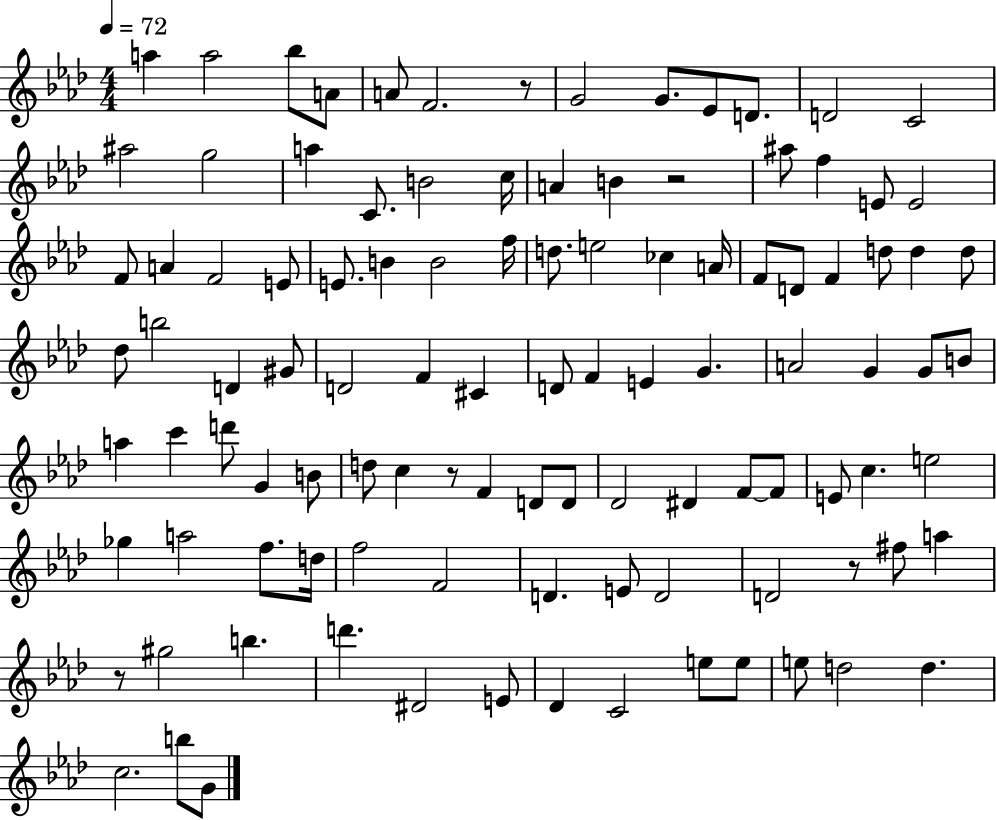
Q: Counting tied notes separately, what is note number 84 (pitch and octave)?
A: D4